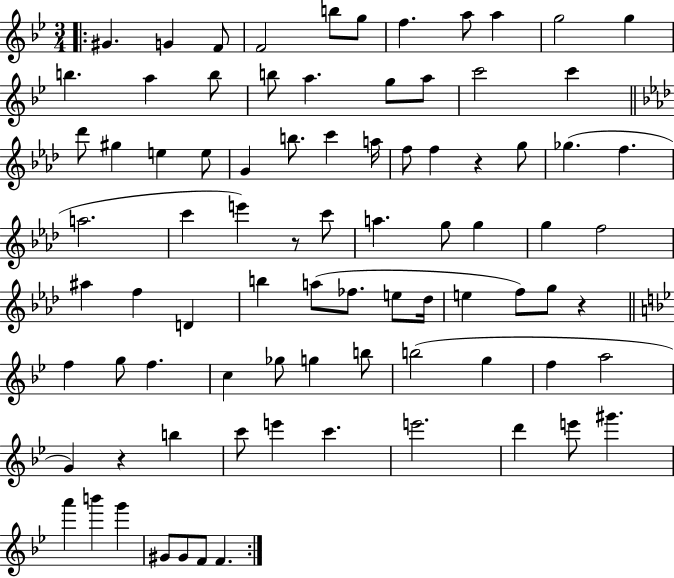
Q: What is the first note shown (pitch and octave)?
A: G#4